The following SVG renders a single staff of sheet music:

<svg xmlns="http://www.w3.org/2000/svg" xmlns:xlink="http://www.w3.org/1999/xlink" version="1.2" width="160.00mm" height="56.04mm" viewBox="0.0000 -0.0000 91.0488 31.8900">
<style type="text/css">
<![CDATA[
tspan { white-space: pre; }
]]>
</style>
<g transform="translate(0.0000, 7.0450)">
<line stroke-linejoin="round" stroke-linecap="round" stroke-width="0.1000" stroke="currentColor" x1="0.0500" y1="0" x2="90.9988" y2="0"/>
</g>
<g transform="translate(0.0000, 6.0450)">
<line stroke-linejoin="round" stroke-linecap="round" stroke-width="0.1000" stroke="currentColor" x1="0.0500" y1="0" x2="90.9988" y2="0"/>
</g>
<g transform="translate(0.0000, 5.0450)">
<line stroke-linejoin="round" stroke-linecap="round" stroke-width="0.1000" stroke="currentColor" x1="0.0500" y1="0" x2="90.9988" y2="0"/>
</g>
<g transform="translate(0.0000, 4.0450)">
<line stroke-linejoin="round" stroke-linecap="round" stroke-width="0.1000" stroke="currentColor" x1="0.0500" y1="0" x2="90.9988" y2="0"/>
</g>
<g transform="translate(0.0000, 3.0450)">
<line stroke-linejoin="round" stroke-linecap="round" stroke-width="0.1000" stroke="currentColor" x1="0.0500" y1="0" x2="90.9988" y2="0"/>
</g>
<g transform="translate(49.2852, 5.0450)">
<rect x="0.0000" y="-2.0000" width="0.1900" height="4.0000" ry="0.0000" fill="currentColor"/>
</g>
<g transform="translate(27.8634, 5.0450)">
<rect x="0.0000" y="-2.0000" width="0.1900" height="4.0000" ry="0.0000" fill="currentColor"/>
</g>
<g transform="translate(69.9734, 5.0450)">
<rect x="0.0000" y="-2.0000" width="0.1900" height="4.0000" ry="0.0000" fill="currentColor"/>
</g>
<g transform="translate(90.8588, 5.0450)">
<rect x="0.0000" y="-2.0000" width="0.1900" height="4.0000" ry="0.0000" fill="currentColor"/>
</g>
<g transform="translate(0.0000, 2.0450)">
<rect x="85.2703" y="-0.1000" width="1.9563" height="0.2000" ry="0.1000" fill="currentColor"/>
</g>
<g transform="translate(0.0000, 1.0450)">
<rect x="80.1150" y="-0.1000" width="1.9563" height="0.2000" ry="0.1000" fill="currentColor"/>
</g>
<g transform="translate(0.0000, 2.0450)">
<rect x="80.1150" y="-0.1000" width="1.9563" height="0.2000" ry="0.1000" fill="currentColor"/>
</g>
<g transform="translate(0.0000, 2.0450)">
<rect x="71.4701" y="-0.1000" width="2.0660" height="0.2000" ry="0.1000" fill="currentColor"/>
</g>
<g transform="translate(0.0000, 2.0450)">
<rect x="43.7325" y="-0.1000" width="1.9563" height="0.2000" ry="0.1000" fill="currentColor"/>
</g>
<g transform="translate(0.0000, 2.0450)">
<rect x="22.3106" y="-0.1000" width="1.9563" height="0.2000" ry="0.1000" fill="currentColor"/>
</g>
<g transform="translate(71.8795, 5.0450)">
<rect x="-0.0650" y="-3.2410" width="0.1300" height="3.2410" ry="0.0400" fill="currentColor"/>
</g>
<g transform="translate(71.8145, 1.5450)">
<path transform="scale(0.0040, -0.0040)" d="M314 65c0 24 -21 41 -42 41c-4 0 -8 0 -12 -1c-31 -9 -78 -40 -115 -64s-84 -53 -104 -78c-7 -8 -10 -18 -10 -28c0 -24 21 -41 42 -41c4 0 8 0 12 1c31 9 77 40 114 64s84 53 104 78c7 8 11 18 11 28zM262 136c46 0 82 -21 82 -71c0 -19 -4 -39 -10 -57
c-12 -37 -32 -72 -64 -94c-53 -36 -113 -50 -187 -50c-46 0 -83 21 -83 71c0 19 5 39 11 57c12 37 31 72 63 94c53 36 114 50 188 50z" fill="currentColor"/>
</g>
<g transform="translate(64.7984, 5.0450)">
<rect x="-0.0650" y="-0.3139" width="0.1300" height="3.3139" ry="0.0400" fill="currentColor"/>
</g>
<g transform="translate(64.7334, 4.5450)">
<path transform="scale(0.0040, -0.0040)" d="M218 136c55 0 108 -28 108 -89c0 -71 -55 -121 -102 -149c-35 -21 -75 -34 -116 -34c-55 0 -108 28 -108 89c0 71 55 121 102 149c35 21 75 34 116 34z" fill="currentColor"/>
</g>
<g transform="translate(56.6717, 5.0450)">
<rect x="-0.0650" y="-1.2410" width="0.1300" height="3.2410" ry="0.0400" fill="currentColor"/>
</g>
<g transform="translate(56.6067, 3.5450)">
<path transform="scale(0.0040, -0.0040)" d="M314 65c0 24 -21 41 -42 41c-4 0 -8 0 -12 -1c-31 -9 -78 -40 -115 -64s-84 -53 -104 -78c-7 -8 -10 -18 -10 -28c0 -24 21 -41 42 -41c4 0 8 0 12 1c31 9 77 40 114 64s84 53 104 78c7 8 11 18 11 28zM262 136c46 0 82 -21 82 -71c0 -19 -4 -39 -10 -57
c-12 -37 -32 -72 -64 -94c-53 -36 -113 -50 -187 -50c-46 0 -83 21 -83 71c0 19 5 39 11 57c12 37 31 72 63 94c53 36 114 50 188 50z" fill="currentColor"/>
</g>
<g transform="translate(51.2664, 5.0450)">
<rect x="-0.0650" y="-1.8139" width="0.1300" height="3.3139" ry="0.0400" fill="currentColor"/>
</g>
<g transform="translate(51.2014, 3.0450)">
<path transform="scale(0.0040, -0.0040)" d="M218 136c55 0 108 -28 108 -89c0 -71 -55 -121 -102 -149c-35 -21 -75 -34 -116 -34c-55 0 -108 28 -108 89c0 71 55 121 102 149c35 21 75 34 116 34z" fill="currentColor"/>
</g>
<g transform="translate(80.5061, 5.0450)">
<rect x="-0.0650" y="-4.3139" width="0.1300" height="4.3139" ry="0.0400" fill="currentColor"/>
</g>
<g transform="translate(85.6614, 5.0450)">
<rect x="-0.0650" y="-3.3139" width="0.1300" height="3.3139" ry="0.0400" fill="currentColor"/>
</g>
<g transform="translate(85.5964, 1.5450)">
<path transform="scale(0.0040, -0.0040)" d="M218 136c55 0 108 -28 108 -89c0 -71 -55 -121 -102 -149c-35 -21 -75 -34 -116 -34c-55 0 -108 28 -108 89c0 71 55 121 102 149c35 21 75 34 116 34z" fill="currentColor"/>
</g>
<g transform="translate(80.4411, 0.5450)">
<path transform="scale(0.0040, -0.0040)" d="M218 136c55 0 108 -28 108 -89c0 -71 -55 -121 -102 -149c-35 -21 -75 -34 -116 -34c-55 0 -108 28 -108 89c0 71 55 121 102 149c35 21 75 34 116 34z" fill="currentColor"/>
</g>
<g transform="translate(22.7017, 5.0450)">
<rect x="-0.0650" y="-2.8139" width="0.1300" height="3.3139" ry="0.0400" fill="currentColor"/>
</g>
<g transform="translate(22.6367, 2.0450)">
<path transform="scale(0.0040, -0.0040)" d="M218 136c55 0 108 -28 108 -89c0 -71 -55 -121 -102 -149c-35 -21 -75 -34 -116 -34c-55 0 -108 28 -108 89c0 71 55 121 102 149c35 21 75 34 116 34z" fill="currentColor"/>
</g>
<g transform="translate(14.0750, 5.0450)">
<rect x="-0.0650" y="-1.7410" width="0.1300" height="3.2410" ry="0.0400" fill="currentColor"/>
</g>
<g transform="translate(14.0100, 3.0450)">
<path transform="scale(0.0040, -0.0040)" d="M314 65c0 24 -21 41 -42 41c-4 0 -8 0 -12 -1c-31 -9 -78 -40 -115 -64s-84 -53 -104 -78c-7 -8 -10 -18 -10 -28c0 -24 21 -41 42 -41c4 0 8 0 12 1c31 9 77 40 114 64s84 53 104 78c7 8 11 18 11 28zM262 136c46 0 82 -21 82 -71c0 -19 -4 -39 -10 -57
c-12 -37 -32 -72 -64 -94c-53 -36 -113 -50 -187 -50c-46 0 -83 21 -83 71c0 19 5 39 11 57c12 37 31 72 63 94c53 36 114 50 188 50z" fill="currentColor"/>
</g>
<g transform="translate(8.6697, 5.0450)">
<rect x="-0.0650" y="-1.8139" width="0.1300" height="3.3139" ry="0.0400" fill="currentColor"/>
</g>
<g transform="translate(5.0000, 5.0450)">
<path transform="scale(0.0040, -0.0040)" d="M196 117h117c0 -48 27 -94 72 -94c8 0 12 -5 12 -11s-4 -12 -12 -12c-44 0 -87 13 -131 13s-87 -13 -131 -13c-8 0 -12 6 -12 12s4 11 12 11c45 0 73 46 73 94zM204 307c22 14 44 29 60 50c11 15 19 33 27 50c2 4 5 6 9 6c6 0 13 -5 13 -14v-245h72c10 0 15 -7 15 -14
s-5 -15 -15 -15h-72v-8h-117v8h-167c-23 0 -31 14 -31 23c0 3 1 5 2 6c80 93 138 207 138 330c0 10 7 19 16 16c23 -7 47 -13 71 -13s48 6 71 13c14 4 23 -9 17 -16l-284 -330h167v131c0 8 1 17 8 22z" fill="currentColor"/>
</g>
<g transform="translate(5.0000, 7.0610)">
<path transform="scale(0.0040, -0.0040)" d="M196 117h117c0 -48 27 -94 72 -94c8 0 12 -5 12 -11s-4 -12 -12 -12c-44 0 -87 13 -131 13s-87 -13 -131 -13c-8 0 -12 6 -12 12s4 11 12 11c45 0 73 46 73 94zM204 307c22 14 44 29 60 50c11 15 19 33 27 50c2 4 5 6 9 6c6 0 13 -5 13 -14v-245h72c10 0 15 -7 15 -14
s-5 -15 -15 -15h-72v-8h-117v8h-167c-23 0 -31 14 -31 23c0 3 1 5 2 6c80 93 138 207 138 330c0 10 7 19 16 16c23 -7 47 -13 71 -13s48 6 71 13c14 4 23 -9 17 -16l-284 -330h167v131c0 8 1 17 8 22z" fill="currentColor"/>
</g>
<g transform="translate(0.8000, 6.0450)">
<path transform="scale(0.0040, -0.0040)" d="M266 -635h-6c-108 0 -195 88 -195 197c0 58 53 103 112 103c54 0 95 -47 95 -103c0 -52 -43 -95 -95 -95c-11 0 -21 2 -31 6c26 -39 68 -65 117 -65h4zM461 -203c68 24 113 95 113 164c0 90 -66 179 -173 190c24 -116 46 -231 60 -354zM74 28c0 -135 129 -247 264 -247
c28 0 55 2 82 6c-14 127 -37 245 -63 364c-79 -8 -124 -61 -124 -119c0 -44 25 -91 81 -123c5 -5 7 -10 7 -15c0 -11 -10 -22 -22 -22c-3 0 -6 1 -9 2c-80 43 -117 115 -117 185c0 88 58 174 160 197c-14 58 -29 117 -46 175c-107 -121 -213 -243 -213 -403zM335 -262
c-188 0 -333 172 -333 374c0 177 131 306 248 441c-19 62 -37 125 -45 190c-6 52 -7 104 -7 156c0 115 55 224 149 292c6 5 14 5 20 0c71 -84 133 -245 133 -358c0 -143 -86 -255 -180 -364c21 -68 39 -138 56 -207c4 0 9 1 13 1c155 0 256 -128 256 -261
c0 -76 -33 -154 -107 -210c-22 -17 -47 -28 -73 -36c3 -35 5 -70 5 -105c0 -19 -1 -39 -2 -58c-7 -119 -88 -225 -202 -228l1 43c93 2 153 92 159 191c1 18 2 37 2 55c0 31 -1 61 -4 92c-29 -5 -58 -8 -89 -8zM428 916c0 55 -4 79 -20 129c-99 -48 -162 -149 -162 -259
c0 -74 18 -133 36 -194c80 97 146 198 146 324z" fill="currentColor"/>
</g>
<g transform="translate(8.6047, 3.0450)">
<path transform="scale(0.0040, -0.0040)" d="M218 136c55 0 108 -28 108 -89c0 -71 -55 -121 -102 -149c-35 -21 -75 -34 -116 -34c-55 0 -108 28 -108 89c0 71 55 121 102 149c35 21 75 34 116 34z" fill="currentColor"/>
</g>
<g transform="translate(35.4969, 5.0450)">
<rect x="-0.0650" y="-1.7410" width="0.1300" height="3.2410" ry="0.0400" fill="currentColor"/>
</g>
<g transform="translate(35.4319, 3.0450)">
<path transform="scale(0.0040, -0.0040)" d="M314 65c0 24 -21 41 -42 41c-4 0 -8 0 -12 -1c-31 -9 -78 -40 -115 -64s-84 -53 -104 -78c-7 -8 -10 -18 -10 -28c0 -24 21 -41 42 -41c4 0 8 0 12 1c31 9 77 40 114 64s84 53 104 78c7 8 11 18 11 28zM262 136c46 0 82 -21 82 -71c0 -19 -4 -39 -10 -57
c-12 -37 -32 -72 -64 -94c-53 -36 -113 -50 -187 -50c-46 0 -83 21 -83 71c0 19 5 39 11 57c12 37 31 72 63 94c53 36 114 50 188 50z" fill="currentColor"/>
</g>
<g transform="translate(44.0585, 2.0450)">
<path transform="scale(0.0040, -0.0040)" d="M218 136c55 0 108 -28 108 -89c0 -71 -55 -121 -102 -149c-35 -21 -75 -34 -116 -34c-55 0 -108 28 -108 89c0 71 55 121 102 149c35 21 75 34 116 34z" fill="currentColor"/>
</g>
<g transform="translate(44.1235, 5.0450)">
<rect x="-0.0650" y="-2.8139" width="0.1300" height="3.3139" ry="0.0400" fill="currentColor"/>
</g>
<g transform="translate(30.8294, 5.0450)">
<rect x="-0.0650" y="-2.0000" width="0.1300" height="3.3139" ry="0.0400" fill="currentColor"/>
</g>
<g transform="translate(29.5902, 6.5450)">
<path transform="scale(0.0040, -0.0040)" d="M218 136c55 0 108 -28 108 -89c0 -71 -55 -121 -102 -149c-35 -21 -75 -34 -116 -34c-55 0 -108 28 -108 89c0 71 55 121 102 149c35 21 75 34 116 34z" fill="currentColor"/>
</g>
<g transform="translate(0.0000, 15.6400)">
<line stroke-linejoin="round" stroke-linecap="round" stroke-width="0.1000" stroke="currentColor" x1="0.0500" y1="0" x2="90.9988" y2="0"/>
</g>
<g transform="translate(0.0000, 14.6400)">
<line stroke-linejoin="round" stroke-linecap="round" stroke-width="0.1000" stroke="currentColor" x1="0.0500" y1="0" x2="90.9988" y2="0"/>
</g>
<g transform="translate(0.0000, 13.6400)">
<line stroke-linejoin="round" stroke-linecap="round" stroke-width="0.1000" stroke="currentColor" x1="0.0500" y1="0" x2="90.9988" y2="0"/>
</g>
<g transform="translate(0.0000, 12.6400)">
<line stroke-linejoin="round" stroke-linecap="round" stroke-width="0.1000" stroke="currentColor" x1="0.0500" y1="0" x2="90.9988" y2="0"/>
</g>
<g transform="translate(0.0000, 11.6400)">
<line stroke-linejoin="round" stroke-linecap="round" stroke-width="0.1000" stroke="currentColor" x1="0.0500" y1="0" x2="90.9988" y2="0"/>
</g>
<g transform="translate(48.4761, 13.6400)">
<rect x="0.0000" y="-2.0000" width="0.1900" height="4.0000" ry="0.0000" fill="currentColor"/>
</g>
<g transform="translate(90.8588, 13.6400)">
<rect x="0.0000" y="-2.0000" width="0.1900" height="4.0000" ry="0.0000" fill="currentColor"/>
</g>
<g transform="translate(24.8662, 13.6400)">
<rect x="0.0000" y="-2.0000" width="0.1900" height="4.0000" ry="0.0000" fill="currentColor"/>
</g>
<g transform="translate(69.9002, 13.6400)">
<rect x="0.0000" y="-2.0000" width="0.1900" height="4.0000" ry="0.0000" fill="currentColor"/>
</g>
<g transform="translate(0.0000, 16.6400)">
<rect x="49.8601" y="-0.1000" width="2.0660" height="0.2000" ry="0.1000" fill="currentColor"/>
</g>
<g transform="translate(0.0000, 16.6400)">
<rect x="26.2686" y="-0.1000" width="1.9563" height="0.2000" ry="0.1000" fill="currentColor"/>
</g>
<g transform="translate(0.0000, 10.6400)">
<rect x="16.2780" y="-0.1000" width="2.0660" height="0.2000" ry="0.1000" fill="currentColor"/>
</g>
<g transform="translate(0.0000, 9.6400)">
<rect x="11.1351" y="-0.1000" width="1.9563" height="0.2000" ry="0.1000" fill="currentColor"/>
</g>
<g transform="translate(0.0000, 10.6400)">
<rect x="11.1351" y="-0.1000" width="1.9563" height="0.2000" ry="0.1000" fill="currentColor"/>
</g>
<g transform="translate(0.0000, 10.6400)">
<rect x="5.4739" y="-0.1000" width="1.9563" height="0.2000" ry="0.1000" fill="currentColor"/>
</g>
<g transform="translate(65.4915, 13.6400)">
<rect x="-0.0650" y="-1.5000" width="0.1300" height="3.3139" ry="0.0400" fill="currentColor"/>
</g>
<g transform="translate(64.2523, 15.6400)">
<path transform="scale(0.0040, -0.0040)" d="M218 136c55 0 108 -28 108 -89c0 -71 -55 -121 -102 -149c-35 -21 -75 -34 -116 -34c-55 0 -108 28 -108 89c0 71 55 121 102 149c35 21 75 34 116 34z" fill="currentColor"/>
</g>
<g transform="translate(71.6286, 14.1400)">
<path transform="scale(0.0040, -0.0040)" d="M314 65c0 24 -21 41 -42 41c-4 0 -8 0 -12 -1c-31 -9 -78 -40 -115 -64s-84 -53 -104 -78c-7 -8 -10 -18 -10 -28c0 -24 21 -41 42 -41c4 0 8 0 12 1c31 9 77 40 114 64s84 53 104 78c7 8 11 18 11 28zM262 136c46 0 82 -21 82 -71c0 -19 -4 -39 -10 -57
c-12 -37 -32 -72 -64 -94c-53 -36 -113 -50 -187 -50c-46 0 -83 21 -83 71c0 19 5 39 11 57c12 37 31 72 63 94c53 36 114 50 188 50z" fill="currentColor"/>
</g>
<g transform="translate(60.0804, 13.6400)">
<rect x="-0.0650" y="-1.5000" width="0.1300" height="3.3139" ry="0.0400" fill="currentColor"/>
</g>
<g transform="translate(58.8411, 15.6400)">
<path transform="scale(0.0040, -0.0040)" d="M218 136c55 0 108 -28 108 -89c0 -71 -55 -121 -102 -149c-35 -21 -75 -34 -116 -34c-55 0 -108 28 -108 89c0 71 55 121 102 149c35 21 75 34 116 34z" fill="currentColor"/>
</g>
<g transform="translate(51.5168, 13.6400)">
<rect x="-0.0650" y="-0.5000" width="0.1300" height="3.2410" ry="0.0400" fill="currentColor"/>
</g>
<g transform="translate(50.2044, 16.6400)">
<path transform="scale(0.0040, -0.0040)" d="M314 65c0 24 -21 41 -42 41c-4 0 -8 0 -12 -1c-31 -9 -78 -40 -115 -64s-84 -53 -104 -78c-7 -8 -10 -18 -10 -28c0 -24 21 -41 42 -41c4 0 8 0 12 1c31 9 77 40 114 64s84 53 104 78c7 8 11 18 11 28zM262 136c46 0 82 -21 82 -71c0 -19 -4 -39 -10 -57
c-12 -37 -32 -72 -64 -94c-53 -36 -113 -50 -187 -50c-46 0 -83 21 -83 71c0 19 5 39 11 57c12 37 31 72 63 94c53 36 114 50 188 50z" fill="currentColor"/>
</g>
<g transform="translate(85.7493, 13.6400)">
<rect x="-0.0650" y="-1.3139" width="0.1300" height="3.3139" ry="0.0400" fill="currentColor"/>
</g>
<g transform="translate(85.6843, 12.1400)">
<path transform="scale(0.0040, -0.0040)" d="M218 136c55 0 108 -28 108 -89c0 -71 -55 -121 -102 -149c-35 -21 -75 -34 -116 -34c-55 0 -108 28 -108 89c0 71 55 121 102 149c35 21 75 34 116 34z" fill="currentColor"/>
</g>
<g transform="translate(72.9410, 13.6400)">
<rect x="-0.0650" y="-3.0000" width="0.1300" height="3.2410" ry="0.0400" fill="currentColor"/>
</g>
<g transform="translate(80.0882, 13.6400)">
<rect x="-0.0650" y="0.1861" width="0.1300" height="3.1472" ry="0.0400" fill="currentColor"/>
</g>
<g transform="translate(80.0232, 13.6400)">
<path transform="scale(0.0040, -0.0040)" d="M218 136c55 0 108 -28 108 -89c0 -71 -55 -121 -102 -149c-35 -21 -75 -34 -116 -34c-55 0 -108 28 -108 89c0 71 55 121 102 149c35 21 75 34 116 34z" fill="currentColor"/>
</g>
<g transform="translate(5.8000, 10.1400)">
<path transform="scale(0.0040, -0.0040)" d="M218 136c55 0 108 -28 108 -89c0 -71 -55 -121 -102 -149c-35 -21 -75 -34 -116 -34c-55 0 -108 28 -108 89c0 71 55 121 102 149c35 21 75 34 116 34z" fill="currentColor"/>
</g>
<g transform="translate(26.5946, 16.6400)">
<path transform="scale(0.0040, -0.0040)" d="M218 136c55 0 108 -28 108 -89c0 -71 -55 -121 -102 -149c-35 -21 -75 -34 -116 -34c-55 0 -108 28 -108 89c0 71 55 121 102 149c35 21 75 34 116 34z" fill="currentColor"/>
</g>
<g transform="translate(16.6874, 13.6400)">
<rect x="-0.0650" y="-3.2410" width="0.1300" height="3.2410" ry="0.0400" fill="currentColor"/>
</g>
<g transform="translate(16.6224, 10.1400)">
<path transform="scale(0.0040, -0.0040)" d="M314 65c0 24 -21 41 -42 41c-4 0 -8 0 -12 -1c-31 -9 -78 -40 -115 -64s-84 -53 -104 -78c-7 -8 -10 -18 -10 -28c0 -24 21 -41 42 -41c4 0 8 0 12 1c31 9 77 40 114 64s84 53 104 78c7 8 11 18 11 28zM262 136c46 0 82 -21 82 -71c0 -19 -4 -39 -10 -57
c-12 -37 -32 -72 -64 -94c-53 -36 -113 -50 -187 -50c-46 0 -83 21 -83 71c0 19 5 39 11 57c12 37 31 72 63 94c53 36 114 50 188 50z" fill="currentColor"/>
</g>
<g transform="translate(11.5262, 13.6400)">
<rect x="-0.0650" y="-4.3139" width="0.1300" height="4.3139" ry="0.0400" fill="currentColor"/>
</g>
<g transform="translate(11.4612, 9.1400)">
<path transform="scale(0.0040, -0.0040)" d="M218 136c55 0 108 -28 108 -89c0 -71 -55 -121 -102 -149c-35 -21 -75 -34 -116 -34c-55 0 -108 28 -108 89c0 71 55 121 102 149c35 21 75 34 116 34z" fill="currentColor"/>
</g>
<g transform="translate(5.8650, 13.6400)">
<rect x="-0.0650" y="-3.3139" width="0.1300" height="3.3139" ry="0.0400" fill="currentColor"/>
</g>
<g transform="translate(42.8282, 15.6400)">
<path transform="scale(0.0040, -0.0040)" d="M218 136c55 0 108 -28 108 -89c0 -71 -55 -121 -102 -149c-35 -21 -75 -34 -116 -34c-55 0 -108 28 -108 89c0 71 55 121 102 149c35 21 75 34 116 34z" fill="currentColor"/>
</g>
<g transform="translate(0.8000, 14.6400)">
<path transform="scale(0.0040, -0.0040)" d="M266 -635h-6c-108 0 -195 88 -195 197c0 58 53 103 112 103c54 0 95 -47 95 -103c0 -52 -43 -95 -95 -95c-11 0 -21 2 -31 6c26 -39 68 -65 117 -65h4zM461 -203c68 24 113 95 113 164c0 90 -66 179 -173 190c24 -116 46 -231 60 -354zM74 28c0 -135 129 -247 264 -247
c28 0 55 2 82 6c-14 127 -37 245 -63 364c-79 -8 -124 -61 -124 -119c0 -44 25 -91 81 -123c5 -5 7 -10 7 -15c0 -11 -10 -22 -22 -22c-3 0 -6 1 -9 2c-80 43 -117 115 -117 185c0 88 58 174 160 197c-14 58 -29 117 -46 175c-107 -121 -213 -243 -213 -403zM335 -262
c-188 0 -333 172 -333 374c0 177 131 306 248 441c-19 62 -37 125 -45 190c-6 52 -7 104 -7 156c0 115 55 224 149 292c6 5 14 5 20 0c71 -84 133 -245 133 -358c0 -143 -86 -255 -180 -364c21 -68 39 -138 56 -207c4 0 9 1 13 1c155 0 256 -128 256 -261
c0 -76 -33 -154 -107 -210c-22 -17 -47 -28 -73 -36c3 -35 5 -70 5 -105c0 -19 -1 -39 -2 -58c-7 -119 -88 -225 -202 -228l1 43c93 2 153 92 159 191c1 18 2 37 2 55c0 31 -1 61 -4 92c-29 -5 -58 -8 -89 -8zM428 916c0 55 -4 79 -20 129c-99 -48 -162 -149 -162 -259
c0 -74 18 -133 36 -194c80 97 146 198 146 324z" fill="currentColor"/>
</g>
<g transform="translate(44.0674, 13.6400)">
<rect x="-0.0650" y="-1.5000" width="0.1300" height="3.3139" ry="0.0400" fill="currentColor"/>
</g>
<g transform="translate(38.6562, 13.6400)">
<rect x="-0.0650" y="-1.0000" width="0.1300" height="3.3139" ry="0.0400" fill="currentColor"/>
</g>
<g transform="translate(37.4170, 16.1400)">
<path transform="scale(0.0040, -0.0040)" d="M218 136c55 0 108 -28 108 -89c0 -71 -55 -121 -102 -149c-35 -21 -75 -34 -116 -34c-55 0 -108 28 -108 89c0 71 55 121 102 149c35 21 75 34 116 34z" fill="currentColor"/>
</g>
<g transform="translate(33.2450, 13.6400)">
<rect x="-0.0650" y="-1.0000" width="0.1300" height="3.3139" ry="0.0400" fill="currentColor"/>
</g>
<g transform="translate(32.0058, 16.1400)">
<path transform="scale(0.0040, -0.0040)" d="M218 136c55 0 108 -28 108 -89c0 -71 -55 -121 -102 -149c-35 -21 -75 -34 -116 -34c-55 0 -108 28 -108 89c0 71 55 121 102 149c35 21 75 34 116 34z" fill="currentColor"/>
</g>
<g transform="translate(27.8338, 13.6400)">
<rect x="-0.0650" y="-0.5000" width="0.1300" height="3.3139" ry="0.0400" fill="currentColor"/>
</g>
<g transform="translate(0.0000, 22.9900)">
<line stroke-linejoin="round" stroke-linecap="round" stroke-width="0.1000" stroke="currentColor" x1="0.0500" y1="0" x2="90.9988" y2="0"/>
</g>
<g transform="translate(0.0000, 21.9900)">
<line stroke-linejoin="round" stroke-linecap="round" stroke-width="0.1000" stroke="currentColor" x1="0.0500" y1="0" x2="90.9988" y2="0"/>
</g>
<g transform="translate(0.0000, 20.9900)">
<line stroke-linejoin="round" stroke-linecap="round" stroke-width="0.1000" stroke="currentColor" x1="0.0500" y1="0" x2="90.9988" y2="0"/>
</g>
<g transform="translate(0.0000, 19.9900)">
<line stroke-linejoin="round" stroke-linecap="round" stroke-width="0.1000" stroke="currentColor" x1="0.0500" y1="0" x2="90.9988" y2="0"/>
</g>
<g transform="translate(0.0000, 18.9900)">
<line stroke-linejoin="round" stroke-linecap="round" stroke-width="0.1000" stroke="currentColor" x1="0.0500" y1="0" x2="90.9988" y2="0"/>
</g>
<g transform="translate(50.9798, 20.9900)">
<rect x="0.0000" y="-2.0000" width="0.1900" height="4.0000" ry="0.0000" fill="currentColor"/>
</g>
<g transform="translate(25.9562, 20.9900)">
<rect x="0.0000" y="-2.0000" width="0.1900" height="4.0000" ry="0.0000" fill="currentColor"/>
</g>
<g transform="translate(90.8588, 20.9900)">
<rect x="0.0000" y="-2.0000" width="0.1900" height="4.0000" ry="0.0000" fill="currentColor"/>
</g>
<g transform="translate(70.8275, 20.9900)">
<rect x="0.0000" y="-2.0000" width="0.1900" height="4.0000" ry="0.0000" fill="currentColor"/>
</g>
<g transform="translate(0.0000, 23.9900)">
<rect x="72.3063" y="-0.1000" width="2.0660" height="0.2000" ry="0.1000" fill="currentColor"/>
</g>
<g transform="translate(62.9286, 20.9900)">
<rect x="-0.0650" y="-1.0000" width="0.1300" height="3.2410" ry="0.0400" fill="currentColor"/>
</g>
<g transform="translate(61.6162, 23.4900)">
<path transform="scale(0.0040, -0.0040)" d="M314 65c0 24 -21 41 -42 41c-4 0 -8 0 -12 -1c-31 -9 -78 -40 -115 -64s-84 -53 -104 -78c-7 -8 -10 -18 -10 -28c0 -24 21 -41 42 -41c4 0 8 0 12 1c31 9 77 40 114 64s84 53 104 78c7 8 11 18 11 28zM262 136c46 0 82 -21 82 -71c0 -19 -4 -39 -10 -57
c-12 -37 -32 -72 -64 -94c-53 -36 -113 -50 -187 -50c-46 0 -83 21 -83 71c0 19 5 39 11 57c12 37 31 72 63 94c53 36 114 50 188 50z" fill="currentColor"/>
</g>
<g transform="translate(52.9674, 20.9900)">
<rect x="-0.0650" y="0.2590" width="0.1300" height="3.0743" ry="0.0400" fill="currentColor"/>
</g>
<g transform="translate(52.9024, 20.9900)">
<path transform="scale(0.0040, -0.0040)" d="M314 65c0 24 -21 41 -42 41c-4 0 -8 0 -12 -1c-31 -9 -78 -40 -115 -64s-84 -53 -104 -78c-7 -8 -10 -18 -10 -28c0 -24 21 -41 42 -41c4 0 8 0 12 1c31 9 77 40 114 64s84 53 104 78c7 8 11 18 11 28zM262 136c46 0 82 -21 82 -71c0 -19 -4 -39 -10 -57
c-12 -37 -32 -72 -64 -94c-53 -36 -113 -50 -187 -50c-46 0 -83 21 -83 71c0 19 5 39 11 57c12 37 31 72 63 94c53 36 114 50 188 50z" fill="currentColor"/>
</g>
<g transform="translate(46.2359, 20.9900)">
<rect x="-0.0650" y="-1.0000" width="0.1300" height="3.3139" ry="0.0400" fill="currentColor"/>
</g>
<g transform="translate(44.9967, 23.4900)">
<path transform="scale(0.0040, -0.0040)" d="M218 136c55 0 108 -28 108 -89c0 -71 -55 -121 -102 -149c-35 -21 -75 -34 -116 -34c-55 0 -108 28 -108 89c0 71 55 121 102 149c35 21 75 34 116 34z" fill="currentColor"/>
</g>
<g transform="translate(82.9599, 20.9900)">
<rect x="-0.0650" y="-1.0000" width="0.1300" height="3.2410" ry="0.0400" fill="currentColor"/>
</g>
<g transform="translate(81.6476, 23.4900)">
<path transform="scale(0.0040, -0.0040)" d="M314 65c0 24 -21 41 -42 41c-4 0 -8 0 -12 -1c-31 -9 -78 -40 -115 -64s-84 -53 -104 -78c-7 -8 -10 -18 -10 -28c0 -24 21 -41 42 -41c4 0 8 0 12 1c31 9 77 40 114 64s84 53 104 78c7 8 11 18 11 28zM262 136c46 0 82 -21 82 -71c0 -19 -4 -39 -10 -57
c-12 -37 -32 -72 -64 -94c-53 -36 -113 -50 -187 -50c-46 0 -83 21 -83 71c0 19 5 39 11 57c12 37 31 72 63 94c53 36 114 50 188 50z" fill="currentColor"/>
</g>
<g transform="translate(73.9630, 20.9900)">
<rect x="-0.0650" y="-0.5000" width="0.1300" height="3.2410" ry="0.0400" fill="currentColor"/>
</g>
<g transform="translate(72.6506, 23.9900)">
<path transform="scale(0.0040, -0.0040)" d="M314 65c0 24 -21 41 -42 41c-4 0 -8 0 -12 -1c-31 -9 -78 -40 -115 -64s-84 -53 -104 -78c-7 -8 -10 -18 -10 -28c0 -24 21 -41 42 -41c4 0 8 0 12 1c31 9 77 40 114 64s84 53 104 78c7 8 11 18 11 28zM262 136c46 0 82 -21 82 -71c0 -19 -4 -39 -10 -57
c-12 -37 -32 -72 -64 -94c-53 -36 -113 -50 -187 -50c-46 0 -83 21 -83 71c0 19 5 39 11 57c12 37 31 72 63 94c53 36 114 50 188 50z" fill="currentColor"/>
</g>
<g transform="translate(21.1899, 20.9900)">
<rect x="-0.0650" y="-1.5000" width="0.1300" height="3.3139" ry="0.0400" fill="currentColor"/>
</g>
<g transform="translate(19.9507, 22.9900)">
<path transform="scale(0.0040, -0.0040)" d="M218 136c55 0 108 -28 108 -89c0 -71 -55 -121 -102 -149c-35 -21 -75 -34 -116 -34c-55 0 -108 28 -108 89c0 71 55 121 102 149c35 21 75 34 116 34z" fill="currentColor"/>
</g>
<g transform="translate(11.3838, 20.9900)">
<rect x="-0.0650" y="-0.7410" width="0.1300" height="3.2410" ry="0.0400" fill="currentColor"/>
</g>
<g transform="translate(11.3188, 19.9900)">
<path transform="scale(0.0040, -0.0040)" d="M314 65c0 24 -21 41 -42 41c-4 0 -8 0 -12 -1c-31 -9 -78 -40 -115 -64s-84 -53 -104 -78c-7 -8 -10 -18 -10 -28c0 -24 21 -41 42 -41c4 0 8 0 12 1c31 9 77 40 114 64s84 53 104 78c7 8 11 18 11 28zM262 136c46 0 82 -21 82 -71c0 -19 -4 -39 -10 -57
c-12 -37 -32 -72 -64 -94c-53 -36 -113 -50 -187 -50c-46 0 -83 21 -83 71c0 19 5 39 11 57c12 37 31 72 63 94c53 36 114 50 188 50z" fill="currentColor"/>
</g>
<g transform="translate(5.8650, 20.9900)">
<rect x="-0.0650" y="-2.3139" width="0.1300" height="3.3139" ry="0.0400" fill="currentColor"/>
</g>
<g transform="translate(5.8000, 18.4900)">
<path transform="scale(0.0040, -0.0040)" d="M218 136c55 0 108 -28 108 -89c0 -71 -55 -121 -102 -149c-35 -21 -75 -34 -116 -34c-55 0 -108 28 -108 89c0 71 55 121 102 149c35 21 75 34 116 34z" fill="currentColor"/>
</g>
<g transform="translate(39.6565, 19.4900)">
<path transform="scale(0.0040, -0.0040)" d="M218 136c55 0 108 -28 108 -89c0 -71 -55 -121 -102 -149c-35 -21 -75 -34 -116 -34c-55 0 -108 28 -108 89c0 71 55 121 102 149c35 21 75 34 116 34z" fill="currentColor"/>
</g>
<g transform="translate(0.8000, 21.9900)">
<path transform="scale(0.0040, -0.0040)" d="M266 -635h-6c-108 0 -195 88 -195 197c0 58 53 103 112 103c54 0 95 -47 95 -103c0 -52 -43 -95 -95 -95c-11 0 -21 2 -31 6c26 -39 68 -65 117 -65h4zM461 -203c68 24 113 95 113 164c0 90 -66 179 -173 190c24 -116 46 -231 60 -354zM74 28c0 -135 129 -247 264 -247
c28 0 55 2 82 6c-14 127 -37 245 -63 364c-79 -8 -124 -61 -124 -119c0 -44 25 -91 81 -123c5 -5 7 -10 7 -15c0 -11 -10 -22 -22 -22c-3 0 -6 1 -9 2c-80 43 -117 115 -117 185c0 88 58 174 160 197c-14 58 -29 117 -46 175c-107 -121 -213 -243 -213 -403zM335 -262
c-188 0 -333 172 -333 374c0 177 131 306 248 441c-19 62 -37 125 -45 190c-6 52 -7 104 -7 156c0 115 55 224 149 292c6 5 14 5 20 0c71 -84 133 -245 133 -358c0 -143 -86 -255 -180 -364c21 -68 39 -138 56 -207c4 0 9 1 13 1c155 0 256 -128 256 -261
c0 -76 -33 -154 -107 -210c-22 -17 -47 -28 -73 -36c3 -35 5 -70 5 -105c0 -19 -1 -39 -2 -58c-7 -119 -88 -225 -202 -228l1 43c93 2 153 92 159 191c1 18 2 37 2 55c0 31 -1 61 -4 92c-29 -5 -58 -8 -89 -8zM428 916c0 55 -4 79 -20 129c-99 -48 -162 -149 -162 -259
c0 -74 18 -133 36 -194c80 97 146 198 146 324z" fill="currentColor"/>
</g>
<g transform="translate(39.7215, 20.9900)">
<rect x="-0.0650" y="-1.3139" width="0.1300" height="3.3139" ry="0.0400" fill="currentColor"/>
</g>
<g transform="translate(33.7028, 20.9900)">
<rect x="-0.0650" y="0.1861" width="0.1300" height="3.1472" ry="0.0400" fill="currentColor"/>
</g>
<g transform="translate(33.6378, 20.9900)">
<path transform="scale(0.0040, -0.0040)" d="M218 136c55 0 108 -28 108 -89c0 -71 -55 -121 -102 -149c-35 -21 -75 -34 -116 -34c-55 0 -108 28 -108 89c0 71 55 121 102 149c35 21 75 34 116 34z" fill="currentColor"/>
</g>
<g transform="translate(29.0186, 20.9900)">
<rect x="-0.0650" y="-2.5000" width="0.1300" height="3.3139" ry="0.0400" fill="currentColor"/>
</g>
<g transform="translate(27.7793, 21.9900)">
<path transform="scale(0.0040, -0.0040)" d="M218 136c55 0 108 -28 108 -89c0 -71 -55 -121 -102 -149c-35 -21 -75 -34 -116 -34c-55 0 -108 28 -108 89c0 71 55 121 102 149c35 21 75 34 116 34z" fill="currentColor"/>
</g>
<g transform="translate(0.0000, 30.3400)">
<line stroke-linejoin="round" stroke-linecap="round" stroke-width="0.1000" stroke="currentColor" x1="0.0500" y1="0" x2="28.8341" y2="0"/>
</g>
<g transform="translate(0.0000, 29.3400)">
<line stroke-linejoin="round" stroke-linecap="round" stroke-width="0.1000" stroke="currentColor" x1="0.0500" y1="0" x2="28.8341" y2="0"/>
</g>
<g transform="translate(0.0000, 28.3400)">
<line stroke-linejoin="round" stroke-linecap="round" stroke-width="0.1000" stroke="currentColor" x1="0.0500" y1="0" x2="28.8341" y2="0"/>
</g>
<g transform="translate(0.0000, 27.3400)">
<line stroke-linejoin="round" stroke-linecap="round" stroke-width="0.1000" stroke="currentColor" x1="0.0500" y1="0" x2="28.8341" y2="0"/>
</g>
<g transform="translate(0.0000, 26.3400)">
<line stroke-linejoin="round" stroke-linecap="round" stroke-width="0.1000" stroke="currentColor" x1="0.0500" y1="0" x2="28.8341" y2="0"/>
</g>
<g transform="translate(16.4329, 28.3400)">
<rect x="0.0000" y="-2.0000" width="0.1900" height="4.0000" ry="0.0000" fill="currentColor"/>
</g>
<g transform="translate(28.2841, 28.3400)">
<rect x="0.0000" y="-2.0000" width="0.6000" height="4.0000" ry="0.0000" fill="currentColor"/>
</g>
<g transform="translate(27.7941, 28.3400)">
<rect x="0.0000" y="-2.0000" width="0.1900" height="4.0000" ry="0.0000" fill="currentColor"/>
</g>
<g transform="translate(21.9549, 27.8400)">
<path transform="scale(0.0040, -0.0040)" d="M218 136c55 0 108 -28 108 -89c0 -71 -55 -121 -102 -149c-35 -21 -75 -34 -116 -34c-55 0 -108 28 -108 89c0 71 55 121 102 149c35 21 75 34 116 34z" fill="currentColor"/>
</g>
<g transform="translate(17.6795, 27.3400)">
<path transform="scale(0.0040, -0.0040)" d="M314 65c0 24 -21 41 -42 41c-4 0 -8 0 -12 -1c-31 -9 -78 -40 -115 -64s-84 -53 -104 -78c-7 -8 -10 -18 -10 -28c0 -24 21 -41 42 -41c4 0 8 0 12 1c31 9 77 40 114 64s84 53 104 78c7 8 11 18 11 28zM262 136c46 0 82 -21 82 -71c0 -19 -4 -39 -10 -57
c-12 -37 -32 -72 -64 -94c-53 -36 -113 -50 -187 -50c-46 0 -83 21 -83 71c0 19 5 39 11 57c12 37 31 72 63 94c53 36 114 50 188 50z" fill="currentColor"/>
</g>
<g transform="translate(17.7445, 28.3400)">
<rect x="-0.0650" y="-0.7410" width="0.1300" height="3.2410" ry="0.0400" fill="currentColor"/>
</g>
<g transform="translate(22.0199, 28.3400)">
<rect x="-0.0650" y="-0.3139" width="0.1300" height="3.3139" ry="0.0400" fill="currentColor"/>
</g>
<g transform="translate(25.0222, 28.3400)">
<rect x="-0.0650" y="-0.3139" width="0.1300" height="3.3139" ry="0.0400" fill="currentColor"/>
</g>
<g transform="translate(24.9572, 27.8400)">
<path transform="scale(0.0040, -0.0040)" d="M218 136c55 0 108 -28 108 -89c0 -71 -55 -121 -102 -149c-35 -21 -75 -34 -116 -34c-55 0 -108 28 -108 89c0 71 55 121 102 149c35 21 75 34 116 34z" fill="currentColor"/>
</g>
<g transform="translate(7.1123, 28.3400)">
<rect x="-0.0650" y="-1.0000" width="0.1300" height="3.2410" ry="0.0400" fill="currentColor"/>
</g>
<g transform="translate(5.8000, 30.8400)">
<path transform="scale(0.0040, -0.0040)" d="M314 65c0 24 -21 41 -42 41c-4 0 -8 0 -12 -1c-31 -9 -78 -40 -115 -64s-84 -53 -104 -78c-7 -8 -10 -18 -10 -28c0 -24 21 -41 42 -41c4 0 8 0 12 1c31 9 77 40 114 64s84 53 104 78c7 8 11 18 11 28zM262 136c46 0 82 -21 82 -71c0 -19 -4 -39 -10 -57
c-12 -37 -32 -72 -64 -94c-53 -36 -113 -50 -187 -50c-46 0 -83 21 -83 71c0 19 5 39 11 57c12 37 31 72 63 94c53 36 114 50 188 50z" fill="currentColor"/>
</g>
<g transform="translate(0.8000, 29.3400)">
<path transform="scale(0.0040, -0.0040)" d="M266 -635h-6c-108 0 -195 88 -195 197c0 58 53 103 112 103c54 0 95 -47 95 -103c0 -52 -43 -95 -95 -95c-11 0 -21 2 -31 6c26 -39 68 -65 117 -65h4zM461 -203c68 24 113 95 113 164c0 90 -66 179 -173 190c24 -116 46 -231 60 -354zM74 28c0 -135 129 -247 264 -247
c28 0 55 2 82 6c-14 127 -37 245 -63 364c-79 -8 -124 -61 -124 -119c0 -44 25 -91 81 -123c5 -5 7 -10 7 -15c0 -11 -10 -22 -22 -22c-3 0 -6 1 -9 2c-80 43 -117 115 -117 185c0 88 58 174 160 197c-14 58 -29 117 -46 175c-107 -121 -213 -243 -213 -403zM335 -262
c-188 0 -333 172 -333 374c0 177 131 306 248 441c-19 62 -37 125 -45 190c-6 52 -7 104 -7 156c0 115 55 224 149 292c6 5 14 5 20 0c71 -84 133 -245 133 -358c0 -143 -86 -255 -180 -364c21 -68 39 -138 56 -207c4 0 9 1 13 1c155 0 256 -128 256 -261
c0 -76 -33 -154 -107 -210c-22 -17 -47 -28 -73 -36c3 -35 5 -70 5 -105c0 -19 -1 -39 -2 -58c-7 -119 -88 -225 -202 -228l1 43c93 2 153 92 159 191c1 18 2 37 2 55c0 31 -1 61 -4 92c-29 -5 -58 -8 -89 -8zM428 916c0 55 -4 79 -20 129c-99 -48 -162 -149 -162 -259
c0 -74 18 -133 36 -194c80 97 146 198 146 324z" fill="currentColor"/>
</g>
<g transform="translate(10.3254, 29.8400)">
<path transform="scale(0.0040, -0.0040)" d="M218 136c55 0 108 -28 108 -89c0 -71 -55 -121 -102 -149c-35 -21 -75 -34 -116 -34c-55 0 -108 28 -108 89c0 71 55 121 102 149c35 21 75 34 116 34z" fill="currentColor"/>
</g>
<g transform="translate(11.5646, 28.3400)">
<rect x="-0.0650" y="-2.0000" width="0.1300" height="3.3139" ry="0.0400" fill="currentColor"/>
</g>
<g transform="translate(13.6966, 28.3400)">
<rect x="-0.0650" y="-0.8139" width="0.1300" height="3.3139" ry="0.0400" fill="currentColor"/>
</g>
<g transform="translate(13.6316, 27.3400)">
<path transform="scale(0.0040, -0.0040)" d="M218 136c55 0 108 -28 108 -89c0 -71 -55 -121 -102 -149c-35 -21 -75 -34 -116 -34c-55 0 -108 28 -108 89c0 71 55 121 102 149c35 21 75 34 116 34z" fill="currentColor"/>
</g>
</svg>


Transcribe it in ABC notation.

X:1
T:
M:4/4
L:1/8
K:C
f2 f4 a2 | F2 f4 a2 | f2 e4 c2 | b4 d'2 b2 |
b2 d'2 b4 | C2 D2 D2 E2 | C4 E2 E2 | A4 B2 e2 |
g2 d4 E2 | G2 B2 e2 D2 | B4 D4 | C4 D4 |
D4 F2 d2 | d4 c2 c2 |]